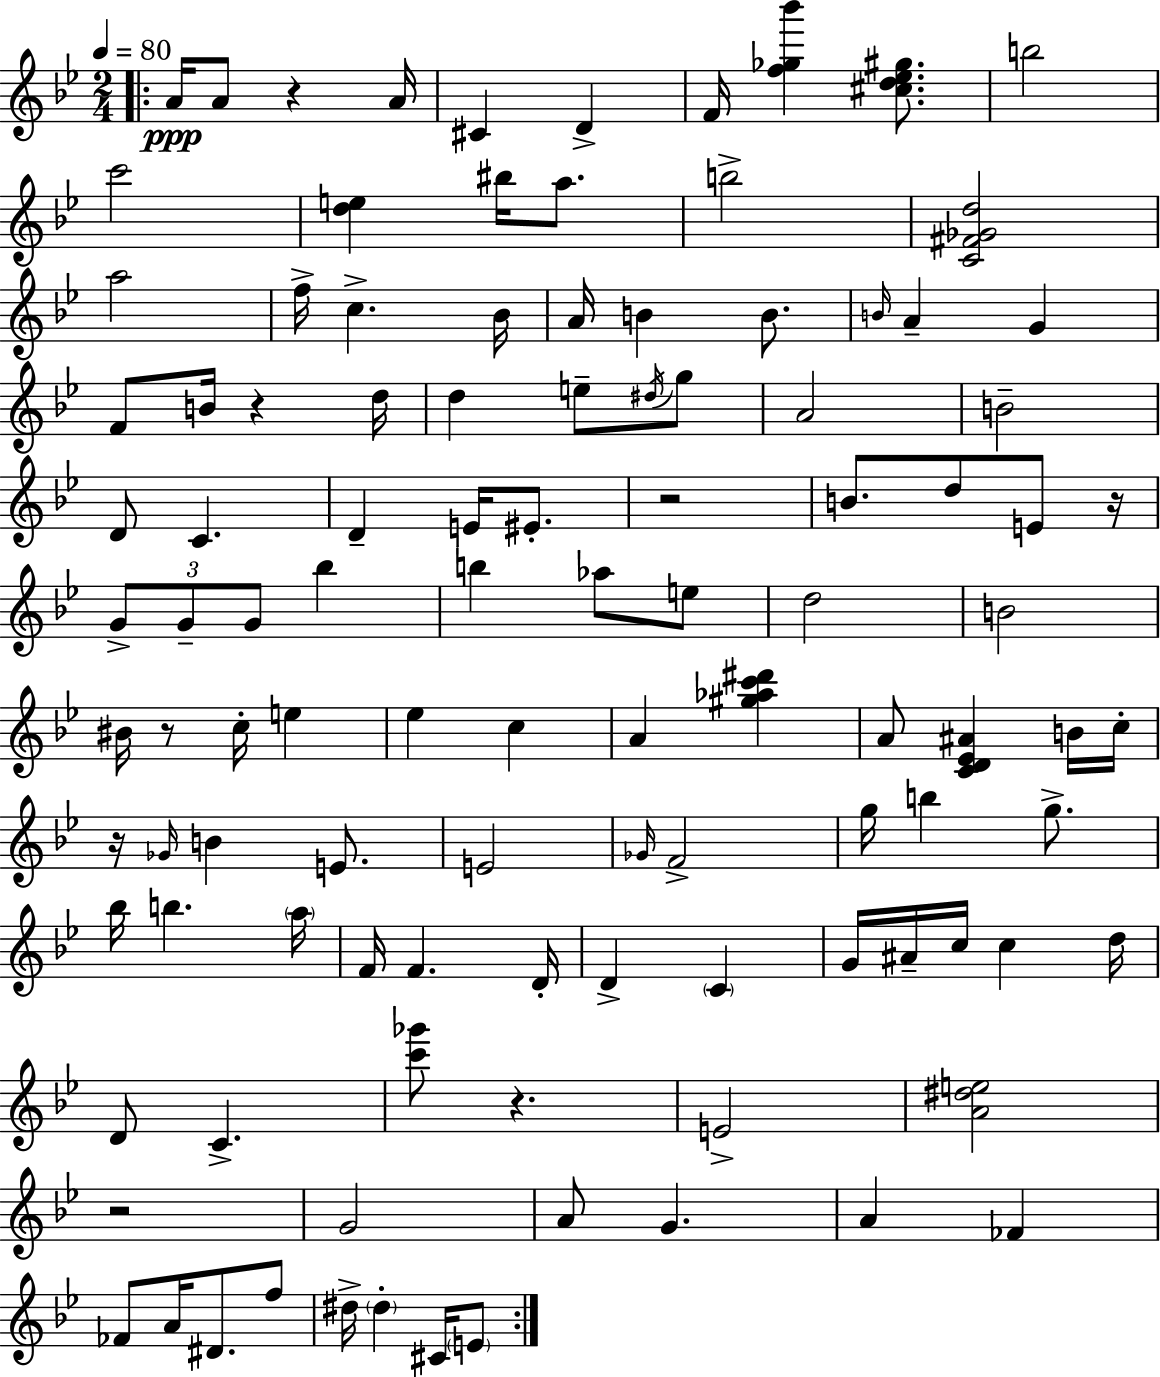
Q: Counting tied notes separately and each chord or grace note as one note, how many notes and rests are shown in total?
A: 110